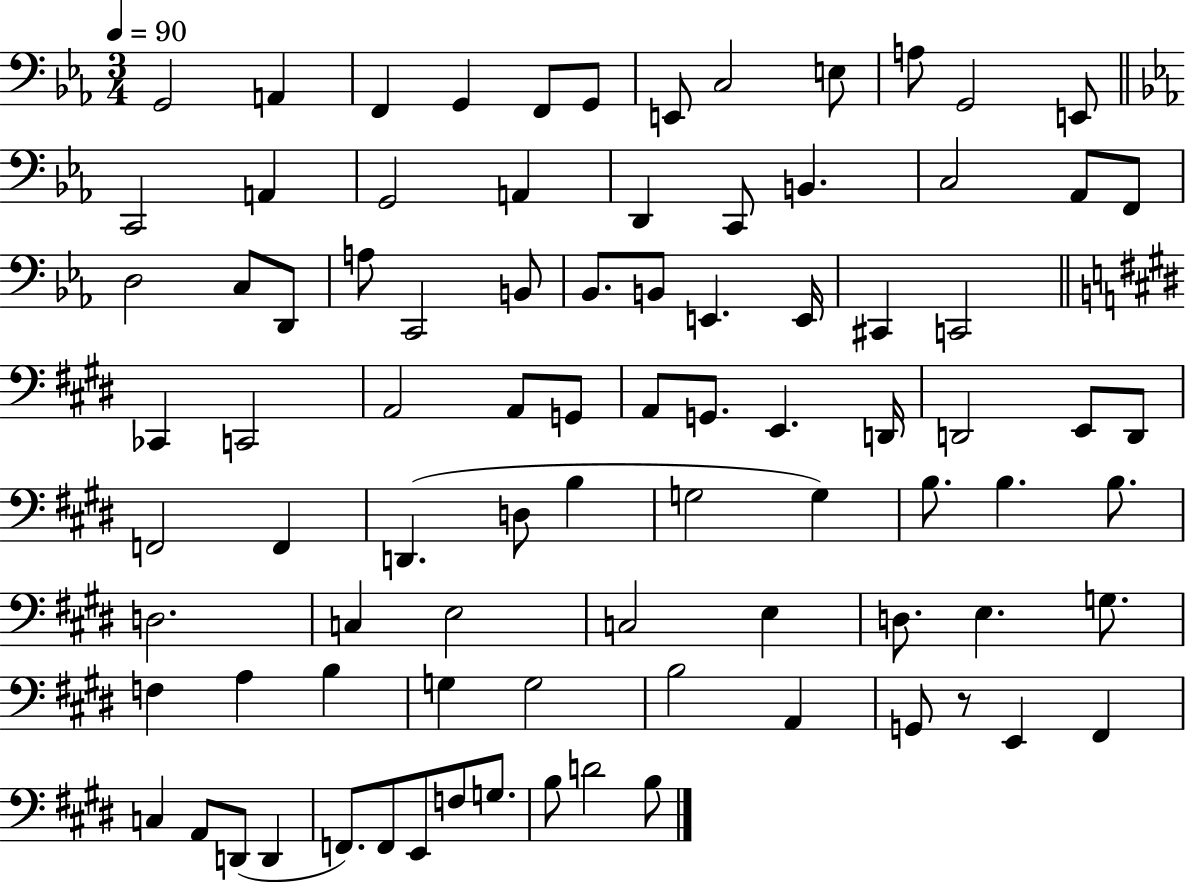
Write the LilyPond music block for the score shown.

{
  \clef bass
  \numericTimeSignature
  \time 3/4
  \key ees \major
  \tempo 4 = 90
  g,2 a,4 | f,4 g,4 f,8 g,8 | e,8 c2 e8 | a8 g,2 e,8 | \break \bar "||" \break \key ees \major c,2 a,4 | g,2 a,4 | d,4 c,8 b,4. | c2 aes,8 f,8 | \break d2 c8 d,8 | a8 c,2 b,8 | bes,8. b,8 e,4. e,16 | cis,4 c,2 | \break \bar "||" \break \key e \major ces,4 c,2 | a,2 a,8 g,8 | a,8 g,8. e,4. d,16 | d,2 e,8 d,8 | \break f,2 f,4 | d,4.( d8 b4 | g2 g4) | b8. b4. b8. | \break d2. | c4 e2 | c2 e4 | d8. e4. g8. | \break f4 a4 b4 | g4 g2 | b2 a,4 | g,8 r8 e,4 fis,4 | \break c4 a,8 d,8( d,4 | f,8.) f,8 e,8 f8 g8. | b8 d'2 b8 | \bar "|."
}